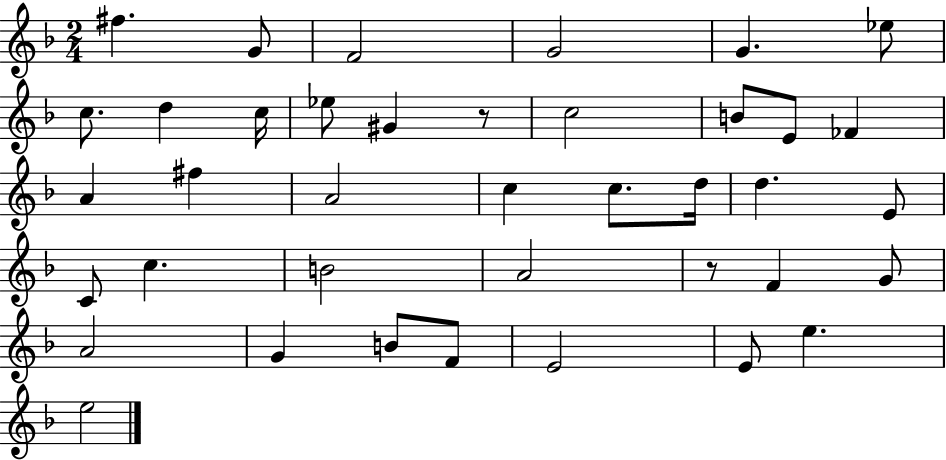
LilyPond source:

{
  \clef treble
  \numericTimeSignature
  \time 2/4
  \key f \major
  fis''4. g'8 | f'2 | g'2 | g'4. ees''8 | \break c''8. d''4 c''16 | ees''8 gis'4 r8 | c''2 | b'8 e'8 fes'4 | \break a'4 fis''4 | a'2 | c''4 c''8. d''16 | d''4. e'8 | \break c'8 c''4. | b'2 | a'2 | r8 f'4 g'8 | \break a'2 | g'4 b'8 f'8 | e'2 | e'8 e''4. | \break e''2 | \bar "|."
}